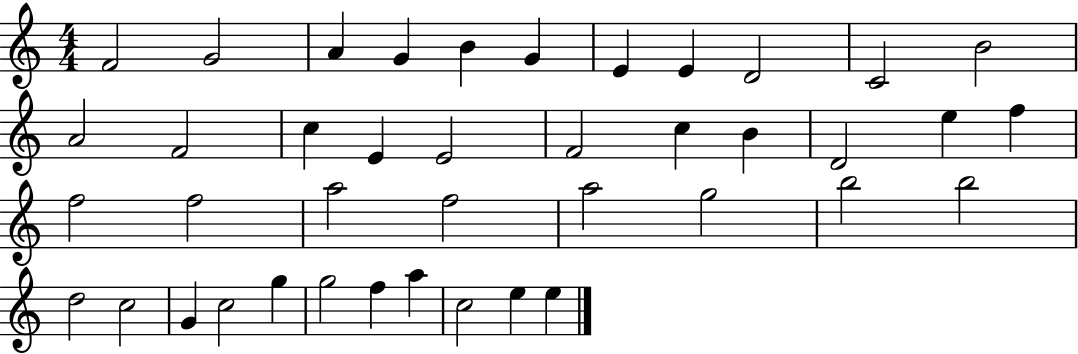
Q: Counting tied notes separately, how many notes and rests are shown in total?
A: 41